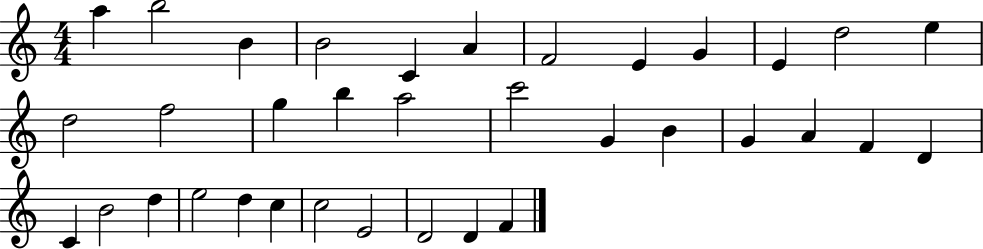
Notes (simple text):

A5/q B5/h B4/q B4/h C4/q A4/q F4/h E4/q G4/q E4/q D5/h E5/q D5/h F5/h G5/q B5/q A5/h C6/h G4/q B4/q G4/q A4/q F4/q D4/q C4/q B4/h D5/q E5/h D5/q C5/q C5/h E4/h D4/h D4/q F4/q